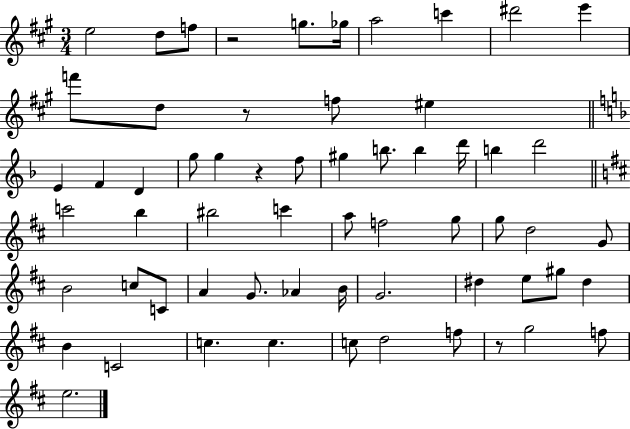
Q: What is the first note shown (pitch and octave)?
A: E5